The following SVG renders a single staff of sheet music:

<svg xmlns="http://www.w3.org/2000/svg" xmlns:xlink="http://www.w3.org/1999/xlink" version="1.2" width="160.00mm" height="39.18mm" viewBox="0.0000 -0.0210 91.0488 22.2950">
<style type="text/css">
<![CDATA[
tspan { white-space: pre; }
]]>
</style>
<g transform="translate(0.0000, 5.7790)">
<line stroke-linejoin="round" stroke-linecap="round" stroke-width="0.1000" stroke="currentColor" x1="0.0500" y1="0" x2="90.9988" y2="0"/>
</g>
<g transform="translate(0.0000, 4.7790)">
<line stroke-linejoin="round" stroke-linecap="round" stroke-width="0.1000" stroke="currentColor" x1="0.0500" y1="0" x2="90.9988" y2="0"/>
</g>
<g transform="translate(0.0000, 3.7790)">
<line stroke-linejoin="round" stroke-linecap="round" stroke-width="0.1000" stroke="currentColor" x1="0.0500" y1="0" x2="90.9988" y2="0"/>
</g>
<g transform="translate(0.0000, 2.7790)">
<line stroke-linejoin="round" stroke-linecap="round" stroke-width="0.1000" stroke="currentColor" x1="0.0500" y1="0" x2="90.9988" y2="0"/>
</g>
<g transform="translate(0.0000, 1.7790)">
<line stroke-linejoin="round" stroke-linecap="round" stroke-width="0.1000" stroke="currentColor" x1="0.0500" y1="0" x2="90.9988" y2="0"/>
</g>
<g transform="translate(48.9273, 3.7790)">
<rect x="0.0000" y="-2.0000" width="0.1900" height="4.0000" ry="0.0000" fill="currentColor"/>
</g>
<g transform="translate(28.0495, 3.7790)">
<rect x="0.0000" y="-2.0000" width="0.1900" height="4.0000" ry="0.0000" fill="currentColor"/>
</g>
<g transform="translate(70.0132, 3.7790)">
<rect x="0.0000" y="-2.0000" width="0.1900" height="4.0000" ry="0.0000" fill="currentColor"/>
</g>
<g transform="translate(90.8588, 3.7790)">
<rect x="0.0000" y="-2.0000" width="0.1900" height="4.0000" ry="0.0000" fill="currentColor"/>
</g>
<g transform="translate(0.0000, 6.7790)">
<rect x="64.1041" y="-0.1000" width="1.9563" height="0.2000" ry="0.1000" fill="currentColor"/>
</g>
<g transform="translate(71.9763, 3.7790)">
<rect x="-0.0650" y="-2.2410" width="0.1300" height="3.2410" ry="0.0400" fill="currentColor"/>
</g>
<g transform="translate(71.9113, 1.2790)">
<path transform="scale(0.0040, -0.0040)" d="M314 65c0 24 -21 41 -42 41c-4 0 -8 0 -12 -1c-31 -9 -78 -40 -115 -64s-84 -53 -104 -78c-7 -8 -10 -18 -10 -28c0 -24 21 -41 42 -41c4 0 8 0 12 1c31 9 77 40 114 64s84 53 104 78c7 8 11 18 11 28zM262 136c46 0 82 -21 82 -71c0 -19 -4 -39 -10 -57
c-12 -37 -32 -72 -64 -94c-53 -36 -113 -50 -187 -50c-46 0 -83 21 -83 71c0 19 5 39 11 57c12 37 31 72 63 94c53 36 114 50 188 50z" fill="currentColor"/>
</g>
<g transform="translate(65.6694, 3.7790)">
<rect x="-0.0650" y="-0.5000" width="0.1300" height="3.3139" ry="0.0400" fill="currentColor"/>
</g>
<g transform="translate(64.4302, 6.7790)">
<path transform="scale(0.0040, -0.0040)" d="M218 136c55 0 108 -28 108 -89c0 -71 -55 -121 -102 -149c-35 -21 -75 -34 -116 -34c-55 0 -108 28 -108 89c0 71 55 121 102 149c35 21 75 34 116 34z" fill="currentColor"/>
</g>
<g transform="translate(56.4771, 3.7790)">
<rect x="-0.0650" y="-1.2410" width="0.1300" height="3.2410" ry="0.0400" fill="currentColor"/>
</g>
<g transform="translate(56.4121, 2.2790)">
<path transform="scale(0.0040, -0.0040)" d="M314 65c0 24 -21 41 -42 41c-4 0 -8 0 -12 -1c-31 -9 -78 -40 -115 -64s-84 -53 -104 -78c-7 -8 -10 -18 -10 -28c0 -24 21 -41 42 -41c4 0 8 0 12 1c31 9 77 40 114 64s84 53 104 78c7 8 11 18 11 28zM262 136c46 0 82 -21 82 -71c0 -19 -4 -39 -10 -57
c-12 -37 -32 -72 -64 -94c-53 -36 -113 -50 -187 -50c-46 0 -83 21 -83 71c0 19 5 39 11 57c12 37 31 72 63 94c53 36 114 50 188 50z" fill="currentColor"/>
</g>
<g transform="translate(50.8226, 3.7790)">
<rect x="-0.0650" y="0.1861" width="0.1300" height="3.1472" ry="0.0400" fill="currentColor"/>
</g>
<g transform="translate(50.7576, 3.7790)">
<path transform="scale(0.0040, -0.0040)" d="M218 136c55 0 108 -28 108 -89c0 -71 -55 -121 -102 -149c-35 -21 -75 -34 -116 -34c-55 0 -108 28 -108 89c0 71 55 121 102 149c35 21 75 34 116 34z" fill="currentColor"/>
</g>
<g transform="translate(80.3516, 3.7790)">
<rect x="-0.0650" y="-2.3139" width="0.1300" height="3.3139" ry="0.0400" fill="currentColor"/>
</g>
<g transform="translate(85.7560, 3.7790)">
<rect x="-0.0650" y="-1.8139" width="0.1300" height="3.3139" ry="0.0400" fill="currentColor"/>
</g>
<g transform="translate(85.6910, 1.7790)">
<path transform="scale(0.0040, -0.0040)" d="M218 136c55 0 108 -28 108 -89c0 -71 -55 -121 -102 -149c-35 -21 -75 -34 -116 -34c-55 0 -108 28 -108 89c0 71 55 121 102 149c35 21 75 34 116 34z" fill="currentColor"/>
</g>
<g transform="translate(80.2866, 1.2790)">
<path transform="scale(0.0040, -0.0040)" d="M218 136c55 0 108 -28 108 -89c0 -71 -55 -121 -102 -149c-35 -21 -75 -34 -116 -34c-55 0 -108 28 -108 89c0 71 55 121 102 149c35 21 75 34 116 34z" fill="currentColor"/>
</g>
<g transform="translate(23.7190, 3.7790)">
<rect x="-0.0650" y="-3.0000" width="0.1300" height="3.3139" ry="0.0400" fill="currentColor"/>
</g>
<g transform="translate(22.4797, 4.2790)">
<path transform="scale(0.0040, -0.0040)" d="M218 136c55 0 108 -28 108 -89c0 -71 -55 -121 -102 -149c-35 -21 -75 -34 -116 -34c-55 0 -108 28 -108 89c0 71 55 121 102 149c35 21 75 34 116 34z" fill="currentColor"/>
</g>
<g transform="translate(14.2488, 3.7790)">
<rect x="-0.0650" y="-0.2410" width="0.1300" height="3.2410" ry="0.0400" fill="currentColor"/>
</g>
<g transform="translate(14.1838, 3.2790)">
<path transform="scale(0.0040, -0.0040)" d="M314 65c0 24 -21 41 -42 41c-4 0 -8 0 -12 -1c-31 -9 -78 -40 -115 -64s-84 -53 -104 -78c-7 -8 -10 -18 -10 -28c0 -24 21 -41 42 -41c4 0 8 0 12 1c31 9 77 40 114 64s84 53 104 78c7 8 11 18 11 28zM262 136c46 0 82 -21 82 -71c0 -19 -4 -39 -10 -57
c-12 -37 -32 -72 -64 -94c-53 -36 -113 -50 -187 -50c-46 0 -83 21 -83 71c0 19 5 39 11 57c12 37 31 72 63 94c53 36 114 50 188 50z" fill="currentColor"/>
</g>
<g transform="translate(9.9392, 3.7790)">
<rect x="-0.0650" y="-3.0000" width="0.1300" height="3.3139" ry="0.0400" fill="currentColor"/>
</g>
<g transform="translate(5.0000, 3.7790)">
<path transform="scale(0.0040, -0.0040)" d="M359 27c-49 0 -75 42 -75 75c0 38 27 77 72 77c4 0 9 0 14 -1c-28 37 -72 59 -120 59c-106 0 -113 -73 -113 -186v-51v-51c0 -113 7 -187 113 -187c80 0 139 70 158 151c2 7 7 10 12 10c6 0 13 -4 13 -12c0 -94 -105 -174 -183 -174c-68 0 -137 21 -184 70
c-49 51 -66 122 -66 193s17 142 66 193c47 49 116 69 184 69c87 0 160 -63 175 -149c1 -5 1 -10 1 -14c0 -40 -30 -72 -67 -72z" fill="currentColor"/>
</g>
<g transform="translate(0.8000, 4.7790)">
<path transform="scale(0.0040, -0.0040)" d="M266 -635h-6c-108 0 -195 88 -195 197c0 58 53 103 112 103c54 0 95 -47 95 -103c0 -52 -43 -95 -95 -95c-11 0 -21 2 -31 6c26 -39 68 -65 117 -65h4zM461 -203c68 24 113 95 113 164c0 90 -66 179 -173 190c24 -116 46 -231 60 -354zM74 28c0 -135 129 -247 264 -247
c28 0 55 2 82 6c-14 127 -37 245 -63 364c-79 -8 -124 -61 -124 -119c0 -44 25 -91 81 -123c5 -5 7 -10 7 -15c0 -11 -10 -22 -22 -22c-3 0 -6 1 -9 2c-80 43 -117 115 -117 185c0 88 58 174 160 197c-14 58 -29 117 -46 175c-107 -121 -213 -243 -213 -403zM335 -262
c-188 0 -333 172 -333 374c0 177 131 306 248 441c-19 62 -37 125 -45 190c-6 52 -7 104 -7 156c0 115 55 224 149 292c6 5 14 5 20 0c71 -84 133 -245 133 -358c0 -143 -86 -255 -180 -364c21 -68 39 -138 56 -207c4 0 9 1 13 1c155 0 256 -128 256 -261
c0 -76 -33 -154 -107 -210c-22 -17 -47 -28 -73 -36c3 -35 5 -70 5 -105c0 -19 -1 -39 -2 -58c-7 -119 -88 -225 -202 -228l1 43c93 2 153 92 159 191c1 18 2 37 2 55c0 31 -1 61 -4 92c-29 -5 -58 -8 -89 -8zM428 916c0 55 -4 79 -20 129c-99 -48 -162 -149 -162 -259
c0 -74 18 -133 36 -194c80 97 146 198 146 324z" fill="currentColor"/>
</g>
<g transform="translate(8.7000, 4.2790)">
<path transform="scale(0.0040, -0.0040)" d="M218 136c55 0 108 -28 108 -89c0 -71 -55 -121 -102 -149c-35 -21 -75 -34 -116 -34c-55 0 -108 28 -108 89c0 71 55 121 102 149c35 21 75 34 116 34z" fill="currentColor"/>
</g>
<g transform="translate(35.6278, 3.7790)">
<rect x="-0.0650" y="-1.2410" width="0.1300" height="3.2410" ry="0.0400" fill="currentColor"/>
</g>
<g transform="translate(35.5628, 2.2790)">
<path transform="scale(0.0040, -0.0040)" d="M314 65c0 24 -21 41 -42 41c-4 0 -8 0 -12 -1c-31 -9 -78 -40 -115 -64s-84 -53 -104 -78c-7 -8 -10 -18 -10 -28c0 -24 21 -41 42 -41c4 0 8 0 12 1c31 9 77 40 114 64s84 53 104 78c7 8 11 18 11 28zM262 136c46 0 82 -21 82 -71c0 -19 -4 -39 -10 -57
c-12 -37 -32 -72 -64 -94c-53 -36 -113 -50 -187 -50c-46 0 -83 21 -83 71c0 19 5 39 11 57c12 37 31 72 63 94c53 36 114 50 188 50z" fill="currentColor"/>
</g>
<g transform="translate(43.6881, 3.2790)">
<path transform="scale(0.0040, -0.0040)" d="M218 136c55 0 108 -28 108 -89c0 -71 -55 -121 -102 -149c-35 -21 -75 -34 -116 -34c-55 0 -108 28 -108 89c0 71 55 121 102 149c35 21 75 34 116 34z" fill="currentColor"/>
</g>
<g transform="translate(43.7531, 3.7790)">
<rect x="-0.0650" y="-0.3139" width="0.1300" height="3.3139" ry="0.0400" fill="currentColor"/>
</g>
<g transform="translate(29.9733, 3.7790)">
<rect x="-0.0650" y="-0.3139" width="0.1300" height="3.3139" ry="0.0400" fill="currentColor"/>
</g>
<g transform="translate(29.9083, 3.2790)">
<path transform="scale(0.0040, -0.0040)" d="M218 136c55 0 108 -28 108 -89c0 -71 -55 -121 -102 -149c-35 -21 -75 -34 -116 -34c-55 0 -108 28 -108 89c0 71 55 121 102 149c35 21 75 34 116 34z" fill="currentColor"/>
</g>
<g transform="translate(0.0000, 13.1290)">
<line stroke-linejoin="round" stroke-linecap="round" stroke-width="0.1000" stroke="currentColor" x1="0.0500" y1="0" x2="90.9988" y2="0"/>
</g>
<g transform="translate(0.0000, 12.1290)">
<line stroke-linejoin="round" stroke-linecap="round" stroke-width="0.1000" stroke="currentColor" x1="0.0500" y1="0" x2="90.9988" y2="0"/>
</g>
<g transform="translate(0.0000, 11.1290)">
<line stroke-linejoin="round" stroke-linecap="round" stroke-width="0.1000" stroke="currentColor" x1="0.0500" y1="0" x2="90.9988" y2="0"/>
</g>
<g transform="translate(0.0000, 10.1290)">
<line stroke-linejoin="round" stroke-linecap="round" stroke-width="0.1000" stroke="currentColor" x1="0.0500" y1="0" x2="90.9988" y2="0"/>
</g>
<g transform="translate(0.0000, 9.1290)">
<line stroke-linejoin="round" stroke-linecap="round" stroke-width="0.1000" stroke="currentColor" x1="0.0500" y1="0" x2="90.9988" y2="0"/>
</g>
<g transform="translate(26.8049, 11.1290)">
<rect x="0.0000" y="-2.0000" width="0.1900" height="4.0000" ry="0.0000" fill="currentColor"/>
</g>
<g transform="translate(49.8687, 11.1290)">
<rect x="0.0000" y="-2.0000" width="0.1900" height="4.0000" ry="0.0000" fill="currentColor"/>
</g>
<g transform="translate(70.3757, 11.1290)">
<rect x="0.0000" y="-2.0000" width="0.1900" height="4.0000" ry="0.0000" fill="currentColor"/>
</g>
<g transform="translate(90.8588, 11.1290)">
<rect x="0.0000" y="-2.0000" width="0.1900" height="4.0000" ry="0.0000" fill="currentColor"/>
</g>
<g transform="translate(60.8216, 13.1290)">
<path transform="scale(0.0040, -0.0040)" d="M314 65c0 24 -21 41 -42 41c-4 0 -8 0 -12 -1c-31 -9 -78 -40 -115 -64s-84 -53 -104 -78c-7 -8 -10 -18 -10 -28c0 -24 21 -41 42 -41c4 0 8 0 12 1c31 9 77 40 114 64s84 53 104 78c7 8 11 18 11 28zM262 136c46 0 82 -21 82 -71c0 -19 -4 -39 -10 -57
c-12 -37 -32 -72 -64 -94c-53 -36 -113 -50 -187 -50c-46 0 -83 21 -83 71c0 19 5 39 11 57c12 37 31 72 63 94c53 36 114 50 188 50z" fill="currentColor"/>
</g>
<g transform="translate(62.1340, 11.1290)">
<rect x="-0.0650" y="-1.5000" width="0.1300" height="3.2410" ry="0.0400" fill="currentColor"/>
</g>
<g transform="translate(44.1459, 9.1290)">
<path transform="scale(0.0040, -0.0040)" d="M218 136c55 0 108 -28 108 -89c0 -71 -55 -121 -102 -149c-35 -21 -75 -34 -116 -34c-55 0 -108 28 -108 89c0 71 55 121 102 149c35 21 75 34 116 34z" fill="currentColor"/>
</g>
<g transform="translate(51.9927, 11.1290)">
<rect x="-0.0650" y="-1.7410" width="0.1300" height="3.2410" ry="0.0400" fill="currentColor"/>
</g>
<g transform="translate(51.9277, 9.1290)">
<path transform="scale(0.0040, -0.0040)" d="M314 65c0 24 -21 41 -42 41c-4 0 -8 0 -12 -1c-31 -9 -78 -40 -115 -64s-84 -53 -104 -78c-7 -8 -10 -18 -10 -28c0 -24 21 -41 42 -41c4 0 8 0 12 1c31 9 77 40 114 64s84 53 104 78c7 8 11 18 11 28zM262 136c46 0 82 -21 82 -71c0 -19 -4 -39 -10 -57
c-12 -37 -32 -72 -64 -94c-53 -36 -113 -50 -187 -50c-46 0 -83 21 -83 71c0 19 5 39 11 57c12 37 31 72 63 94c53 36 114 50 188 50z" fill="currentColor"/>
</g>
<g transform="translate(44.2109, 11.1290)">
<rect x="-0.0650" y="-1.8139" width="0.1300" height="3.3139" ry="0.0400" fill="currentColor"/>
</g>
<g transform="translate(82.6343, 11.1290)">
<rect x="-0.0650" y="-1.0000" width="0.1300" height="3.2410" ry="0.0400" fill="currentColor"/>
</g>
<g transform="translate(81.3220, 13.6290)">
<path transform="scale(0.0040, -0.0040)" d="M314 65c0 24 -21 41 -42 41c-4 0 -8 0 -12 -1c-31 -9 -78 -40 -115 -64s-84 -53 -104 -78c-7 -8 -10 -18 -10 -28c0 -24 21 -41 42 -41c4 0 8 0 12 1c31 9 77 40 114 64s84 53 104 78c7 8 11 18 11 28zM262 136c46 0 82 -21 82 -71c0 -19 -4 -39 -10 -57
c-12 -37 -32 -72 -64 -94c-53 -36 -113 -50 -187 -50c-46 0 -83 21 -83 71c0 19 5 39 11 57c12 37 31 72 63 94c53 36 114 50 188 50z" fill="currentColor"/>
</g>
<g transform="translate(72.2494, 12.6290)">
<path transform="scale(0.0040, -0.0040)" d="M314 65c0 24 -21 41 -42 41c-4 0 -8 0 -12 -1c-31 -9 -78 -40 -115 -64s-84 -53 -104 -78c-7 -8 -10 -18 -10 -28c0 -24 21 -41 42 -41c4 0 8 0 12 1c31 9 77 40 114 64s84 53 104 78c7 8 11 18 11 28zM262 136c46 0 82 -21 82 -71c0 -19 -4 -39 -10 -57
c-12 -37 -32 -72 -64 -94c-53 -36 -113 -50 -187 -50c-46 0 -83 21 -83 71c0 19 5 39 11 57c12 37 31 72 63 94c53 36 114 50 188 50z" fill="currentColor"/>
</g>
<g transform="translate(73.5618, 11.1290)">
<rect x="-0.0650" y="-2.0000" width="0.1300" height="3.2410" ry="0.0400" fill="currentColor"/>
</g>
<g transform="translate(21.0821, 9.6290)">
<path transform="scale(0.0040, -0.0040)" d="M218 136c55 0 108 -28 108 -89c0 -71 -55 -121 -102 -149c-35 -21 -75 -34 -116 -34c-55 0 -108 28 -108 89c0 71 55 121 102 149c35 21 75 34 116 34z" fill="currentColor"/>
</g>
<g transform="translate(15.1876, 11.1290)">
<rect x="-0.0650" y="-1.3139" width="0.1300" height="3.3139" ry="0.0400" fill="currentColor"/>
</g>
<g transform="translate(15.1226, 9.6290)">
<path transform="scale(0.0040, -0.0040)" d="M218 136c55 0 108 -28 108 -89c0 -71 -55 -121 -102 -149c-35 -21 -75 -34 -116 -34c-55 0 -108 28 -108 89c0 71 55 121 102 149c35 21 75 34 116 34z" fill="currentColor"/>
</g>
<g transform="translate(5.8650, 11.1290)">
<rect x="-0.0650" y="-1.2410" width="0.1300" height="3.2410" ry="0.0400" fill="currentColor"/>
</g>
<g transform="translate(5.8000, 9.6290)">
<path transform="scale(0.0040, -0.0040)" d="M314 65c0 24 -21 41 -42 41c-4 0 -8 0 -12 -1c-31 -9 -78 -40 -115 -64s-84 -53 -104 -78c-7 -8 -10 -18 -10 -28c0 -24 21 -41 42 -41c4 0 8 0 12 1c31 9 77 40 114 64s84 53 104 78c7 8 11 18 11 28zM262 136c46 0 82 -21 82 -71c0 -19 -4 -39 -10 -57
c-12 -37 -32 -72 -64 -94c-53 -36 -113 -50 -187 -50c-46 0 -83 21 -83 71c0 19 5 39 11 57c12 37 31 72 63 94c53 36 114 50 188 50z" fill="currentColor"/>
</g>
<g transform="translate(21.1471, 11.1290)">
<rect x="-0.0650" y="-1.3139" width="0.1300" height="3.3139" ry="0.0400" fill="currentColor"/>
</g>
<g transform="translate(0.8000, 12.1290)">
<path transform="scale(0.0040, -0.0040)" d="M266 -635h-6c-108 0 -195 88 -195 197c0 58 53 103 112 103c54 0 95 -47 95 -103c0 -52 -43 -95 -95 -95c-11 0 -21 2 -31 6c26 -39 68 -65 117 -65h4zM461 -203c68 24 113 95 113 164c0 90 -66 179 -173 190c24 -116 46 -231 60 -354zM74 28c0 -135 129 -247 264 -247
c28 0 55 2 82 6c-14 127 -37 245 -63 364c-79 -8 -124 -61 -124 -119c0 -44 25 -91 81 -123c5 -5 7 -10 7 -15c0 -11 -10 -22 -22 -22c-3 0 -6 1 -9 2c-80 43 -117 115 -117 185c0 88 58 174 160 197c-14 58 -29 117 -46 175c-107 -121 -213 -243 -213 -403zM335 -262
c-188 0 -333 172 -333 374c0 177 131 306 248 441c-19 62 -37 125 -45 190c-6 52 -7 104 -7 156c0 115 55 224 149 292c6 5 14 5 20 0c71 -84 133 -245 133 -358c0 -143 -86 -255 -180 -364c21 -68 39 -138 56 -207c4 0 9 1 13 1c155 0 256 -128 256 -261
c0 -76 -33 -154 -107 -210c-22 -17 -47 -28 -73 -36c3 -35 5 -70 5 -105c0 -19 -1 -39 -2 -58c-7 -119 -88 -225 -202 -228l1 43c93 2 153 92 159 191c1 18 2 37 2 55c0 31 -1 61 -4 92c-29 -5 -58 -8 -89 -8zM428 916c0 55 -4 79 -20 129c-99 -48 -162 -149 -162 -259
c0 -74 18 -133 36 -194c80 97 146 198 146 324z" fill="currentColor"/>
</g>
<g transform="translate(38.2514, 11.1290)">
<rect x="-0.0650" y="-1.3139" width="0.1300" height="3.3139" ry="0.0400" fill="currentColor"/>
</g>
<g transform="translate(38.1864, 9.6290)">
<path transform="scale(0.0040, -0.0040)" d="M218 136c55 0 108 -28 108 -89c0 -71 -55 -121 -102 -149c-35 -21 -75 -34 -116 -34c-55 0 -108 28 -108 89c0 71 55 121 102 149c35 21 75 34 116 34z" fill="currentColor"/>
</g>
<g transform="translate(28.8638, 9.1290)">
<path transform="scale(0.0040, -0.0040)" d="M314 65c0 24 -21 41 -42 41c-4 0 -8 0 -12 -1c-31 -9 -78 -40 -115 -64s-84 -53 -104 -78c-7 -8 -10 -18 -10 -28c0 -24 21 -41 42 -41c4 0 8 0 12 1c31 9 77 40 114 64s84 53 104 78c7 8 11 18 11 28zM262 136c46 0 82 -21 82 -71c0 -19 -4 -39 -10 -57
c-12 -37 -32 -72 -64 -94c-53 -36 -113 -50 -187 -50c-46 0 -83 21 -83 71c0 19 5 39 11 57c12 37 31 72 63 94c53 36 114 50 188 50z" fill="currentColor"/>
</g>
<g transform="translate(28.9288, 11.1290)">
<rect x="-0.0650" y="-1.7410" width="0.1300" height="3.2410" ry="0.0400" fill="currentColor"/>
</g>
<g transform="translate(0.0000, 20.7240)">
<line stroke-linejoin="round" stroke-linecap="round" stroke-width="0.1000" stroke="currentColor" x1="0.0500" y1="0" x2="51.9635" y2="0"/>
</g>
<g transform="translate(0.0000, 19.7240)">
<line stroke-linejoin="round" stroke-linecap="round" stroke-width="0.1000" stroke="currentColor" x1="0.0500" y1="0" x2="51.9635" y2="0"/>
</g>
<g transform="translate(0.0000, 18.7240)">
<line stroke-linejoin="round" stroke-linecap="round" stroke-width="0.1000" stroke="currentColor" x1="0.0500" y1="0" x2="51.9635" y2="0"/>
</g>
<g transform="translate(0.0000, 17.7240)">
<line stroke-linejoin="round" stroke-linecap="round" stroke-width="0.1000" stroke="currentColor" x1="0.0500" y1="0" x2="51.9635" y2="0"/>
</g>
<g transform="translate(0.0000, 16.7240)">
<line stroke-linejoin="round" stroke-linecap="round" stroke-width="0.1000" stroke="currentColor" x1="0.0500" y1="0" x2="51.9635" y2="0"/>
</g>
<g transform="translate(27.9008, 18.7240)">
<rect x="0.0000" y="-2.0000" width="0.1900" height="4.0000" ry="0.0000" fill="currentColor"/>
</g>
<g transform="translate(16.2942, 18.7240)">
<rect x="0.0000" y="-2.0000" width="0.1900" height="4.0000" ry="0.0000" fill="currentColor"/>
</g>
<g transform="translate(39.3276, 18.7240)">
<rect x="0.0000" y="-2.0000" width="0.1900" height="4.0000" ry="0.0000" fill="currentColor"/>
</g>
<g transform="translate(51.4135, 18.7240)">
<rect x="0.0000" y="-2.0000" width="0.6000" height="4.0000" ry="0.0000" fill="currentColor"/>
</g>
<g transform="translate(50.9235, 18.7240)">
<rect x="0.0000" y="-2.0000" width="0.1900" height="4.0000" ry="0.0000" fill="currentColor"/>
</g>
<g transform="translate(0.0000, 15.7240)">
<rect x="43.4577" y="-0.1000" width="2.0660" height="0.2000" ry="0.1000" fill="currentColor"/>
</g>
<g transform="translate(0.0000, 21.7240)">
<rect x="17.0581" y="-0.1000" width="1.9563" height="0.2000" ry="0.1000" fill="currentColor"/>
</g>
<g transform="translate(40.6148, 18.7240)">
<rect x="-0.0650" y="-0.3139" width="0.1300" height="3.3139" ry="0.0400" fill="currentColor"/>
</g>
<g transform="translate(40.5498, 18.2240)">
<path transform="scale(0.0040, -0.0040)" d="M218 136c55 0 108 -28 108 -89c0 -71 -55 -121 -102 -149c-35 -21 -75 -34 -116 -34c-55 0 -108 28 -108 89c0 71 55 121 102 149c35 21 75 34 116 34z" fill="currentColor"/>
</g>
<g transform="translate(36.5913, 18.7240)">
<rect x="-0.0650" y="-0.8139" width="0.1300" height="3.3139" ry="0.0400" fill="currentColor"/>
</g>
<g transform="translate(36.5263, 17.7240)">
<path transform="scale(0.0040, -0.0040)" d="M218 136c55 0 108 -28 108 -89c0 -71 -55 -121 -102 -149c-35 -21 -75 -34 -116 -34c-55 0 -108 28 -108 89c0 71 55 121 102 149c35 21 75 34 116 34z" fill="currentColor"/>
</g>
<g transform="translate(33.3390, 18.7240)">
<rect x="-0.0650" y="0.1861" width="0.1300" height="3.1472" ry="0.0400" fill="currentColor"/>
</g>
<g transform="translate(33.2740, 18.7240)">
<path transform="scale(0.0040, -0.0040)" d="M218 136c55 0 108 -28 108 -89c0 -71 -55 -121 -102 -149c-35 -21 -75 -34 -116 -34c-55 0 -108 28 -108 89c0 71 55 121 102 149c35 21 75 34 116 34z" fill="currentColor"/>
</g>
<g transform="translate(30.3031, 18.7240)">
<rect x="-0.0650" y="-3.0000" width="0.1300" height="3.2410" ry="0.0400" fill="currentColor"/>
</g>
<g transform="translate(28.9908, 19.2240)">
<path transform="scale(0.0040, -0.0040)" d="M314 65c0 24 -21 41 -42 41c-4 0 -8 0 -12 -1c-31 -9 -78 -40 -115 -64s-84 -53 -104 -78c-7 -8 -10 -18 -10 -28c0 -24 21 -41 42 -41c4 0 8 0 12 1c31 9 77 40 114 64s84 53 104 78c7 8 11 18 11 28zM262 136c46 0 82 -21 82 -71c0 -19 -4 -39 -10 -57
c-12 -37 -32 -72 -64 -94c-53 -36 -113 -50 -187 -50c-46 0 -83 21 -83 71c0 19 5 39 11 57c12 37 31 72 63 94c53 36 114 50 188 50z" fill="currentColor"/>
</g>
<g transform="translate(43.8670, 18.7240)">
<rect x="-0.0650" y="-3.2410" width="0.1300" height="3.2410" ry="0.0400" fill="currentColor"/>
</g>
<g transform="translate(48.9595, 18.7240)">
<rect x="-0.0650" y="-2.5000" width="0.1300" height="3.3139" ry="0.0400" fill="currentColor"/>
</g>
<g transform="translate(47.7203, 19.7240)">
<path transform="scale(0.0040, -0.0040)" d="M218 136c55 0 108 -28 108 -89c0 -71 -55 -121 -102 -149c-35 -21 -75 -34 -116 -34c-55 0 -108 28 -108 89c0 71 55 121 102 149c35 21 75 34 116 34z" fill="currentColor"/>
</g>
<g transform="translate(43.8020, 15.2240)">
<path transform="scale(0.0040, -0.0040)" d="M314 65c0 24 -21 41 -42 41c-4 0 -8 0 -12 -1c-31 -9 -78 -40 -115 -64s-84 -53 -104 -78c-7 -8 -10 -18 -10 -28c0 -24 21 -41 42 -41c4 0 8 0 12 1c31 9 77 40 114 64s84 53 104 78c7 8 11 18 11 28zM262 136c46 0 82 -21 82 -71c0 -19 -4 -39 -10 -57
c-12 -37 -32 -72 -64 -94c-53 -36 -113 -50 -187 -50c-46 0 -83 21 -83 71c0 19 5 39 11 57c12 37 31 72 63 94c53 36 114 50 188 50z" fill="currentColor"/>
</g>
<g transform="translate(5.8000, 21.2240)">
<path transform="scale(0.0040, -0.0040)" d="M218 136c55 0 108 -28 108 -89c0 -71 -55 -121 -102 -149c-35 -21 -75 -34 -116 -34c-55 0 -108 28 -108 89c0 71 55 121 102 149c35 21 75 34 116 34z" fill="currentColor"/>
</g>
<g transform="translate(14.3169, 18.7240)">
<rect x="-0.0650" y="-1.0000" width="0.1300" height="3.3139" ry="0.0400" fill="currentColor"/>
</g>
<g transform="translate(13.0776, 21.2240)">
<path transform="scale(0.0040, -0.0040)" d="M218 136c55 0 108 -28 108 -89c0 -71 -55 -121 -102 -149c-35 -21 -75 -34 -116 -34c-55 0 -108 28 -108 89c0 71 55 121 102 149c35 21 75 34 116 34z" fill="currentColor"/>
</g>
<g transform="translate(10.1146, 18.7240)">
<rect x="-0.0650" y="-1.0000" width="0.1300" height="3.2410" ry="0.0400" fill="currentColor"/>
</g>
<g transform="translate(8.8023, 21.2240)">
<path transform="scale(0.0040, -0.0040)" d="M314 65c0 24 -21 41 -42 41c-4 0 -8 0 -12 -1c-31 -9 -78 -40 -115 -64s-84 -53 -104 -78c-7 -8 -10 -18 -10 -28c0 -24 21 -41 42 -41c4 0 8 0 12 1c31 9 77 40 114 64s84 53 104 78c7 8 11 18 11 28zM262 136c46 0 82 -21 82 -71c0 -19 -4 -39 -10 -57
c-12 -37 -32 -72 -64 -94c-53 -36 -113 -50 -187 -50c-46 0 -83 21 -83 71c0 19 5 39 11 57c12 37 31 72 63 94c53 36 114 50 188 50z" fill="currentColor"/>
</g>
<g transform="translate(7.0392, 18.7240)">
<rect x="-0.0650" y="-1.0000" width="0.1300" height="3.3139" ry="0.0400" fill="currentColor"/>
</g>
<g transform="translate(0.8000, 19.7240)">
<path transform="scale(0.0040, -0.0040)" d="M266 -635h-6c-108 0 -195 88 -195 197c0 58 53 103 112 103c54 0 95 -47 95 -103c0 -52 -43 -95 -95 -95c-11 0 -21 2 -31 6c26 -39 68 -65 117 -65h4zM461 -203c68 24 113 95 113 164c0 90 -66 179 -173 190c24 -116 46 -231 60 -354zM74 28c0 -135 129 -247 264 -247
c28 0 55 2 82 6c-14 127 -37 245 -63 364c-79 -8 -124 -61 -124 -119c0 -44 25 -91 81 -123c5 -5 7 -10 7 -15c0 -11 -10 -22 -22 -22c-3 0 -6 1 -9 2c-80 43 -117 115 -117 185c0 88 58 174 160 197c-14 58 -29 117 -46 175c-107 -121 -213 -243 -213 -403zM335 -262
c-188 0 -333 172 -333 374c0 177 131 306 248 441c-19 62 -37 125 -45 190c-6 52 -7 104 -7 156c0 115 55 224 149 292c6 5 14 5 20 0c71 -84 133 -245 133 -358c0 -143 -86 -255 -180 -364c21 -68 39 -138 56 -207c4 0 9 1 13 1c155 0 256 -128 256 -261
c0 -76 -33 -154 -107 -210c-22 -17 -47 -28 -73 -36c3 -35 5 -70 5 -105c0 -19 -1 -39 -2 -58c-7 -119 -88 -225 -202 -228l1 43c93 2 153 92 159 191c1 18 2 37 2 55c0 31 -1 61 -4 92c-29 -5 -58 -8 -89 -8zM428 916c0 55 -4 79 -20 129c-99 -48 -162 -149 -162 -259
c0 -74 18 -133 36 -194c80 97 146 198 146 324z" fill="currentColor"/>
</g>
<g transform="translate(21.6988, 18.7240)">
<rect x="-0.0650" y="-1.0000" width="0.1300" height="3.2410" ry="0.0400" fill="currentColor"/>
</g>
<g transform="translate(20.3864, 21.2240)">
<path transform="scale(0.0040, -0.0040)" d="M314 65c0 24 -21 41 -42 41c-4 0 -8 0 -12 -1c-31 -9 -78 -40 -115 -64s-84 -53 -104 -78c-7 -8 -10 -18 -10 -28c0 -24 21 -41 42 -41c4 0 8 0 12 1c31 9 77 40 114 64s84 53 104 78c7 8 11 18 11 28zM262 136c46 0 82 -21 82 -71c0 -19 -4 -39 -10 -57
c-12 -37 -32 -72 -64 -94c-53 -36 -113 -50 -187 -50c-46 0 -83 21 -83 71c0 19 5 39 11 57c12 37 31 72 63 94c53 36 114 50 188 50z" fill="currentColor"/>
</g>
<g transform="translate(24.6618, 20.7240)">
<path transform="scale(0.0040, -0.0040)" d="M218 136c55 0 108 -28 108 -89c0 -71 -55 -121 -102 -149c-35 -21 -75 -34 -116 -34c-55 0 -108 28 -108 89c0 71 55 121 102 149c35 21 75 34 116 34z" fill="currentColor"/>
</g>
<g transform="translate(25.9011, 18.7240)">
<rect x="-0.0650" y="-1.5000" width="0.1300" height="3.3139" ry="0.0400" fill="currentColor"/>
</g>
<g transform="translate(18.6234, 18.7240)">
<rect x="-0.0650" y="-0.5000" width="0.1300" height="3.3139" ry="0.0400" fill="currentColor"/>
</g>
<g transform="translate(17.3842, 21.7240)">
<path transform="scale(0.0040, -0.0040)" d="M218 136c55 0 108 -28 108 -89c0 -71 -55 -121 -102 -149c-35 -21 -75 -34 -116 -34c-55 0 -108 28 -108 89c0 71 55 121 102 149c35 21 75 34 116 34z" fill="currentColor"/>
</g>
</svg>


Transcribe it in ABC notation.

X:1
T:
M:C
L:1/8
K:C
A2 c4 A2 | c2 e4 c2 | B2 e4 C2 | g4 g2 f2 |
e4 e2 e2 | f4 e2 f2 | f4 E4 | F4 D4 |
D2 D4 D2 | C2 D4 E2 | A4 B2 d2 | c2 b4 G2 |]